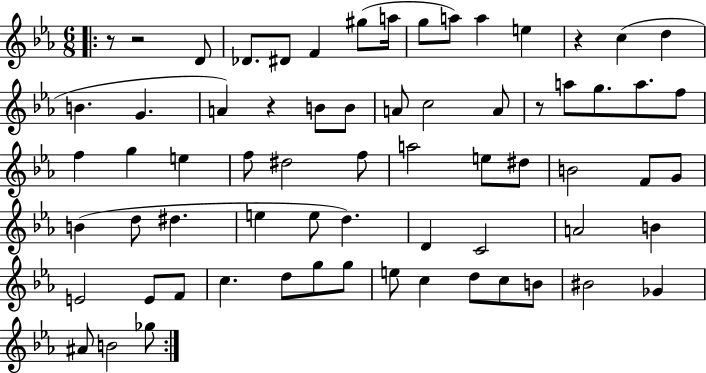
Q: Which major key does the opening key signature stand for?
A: Eb major